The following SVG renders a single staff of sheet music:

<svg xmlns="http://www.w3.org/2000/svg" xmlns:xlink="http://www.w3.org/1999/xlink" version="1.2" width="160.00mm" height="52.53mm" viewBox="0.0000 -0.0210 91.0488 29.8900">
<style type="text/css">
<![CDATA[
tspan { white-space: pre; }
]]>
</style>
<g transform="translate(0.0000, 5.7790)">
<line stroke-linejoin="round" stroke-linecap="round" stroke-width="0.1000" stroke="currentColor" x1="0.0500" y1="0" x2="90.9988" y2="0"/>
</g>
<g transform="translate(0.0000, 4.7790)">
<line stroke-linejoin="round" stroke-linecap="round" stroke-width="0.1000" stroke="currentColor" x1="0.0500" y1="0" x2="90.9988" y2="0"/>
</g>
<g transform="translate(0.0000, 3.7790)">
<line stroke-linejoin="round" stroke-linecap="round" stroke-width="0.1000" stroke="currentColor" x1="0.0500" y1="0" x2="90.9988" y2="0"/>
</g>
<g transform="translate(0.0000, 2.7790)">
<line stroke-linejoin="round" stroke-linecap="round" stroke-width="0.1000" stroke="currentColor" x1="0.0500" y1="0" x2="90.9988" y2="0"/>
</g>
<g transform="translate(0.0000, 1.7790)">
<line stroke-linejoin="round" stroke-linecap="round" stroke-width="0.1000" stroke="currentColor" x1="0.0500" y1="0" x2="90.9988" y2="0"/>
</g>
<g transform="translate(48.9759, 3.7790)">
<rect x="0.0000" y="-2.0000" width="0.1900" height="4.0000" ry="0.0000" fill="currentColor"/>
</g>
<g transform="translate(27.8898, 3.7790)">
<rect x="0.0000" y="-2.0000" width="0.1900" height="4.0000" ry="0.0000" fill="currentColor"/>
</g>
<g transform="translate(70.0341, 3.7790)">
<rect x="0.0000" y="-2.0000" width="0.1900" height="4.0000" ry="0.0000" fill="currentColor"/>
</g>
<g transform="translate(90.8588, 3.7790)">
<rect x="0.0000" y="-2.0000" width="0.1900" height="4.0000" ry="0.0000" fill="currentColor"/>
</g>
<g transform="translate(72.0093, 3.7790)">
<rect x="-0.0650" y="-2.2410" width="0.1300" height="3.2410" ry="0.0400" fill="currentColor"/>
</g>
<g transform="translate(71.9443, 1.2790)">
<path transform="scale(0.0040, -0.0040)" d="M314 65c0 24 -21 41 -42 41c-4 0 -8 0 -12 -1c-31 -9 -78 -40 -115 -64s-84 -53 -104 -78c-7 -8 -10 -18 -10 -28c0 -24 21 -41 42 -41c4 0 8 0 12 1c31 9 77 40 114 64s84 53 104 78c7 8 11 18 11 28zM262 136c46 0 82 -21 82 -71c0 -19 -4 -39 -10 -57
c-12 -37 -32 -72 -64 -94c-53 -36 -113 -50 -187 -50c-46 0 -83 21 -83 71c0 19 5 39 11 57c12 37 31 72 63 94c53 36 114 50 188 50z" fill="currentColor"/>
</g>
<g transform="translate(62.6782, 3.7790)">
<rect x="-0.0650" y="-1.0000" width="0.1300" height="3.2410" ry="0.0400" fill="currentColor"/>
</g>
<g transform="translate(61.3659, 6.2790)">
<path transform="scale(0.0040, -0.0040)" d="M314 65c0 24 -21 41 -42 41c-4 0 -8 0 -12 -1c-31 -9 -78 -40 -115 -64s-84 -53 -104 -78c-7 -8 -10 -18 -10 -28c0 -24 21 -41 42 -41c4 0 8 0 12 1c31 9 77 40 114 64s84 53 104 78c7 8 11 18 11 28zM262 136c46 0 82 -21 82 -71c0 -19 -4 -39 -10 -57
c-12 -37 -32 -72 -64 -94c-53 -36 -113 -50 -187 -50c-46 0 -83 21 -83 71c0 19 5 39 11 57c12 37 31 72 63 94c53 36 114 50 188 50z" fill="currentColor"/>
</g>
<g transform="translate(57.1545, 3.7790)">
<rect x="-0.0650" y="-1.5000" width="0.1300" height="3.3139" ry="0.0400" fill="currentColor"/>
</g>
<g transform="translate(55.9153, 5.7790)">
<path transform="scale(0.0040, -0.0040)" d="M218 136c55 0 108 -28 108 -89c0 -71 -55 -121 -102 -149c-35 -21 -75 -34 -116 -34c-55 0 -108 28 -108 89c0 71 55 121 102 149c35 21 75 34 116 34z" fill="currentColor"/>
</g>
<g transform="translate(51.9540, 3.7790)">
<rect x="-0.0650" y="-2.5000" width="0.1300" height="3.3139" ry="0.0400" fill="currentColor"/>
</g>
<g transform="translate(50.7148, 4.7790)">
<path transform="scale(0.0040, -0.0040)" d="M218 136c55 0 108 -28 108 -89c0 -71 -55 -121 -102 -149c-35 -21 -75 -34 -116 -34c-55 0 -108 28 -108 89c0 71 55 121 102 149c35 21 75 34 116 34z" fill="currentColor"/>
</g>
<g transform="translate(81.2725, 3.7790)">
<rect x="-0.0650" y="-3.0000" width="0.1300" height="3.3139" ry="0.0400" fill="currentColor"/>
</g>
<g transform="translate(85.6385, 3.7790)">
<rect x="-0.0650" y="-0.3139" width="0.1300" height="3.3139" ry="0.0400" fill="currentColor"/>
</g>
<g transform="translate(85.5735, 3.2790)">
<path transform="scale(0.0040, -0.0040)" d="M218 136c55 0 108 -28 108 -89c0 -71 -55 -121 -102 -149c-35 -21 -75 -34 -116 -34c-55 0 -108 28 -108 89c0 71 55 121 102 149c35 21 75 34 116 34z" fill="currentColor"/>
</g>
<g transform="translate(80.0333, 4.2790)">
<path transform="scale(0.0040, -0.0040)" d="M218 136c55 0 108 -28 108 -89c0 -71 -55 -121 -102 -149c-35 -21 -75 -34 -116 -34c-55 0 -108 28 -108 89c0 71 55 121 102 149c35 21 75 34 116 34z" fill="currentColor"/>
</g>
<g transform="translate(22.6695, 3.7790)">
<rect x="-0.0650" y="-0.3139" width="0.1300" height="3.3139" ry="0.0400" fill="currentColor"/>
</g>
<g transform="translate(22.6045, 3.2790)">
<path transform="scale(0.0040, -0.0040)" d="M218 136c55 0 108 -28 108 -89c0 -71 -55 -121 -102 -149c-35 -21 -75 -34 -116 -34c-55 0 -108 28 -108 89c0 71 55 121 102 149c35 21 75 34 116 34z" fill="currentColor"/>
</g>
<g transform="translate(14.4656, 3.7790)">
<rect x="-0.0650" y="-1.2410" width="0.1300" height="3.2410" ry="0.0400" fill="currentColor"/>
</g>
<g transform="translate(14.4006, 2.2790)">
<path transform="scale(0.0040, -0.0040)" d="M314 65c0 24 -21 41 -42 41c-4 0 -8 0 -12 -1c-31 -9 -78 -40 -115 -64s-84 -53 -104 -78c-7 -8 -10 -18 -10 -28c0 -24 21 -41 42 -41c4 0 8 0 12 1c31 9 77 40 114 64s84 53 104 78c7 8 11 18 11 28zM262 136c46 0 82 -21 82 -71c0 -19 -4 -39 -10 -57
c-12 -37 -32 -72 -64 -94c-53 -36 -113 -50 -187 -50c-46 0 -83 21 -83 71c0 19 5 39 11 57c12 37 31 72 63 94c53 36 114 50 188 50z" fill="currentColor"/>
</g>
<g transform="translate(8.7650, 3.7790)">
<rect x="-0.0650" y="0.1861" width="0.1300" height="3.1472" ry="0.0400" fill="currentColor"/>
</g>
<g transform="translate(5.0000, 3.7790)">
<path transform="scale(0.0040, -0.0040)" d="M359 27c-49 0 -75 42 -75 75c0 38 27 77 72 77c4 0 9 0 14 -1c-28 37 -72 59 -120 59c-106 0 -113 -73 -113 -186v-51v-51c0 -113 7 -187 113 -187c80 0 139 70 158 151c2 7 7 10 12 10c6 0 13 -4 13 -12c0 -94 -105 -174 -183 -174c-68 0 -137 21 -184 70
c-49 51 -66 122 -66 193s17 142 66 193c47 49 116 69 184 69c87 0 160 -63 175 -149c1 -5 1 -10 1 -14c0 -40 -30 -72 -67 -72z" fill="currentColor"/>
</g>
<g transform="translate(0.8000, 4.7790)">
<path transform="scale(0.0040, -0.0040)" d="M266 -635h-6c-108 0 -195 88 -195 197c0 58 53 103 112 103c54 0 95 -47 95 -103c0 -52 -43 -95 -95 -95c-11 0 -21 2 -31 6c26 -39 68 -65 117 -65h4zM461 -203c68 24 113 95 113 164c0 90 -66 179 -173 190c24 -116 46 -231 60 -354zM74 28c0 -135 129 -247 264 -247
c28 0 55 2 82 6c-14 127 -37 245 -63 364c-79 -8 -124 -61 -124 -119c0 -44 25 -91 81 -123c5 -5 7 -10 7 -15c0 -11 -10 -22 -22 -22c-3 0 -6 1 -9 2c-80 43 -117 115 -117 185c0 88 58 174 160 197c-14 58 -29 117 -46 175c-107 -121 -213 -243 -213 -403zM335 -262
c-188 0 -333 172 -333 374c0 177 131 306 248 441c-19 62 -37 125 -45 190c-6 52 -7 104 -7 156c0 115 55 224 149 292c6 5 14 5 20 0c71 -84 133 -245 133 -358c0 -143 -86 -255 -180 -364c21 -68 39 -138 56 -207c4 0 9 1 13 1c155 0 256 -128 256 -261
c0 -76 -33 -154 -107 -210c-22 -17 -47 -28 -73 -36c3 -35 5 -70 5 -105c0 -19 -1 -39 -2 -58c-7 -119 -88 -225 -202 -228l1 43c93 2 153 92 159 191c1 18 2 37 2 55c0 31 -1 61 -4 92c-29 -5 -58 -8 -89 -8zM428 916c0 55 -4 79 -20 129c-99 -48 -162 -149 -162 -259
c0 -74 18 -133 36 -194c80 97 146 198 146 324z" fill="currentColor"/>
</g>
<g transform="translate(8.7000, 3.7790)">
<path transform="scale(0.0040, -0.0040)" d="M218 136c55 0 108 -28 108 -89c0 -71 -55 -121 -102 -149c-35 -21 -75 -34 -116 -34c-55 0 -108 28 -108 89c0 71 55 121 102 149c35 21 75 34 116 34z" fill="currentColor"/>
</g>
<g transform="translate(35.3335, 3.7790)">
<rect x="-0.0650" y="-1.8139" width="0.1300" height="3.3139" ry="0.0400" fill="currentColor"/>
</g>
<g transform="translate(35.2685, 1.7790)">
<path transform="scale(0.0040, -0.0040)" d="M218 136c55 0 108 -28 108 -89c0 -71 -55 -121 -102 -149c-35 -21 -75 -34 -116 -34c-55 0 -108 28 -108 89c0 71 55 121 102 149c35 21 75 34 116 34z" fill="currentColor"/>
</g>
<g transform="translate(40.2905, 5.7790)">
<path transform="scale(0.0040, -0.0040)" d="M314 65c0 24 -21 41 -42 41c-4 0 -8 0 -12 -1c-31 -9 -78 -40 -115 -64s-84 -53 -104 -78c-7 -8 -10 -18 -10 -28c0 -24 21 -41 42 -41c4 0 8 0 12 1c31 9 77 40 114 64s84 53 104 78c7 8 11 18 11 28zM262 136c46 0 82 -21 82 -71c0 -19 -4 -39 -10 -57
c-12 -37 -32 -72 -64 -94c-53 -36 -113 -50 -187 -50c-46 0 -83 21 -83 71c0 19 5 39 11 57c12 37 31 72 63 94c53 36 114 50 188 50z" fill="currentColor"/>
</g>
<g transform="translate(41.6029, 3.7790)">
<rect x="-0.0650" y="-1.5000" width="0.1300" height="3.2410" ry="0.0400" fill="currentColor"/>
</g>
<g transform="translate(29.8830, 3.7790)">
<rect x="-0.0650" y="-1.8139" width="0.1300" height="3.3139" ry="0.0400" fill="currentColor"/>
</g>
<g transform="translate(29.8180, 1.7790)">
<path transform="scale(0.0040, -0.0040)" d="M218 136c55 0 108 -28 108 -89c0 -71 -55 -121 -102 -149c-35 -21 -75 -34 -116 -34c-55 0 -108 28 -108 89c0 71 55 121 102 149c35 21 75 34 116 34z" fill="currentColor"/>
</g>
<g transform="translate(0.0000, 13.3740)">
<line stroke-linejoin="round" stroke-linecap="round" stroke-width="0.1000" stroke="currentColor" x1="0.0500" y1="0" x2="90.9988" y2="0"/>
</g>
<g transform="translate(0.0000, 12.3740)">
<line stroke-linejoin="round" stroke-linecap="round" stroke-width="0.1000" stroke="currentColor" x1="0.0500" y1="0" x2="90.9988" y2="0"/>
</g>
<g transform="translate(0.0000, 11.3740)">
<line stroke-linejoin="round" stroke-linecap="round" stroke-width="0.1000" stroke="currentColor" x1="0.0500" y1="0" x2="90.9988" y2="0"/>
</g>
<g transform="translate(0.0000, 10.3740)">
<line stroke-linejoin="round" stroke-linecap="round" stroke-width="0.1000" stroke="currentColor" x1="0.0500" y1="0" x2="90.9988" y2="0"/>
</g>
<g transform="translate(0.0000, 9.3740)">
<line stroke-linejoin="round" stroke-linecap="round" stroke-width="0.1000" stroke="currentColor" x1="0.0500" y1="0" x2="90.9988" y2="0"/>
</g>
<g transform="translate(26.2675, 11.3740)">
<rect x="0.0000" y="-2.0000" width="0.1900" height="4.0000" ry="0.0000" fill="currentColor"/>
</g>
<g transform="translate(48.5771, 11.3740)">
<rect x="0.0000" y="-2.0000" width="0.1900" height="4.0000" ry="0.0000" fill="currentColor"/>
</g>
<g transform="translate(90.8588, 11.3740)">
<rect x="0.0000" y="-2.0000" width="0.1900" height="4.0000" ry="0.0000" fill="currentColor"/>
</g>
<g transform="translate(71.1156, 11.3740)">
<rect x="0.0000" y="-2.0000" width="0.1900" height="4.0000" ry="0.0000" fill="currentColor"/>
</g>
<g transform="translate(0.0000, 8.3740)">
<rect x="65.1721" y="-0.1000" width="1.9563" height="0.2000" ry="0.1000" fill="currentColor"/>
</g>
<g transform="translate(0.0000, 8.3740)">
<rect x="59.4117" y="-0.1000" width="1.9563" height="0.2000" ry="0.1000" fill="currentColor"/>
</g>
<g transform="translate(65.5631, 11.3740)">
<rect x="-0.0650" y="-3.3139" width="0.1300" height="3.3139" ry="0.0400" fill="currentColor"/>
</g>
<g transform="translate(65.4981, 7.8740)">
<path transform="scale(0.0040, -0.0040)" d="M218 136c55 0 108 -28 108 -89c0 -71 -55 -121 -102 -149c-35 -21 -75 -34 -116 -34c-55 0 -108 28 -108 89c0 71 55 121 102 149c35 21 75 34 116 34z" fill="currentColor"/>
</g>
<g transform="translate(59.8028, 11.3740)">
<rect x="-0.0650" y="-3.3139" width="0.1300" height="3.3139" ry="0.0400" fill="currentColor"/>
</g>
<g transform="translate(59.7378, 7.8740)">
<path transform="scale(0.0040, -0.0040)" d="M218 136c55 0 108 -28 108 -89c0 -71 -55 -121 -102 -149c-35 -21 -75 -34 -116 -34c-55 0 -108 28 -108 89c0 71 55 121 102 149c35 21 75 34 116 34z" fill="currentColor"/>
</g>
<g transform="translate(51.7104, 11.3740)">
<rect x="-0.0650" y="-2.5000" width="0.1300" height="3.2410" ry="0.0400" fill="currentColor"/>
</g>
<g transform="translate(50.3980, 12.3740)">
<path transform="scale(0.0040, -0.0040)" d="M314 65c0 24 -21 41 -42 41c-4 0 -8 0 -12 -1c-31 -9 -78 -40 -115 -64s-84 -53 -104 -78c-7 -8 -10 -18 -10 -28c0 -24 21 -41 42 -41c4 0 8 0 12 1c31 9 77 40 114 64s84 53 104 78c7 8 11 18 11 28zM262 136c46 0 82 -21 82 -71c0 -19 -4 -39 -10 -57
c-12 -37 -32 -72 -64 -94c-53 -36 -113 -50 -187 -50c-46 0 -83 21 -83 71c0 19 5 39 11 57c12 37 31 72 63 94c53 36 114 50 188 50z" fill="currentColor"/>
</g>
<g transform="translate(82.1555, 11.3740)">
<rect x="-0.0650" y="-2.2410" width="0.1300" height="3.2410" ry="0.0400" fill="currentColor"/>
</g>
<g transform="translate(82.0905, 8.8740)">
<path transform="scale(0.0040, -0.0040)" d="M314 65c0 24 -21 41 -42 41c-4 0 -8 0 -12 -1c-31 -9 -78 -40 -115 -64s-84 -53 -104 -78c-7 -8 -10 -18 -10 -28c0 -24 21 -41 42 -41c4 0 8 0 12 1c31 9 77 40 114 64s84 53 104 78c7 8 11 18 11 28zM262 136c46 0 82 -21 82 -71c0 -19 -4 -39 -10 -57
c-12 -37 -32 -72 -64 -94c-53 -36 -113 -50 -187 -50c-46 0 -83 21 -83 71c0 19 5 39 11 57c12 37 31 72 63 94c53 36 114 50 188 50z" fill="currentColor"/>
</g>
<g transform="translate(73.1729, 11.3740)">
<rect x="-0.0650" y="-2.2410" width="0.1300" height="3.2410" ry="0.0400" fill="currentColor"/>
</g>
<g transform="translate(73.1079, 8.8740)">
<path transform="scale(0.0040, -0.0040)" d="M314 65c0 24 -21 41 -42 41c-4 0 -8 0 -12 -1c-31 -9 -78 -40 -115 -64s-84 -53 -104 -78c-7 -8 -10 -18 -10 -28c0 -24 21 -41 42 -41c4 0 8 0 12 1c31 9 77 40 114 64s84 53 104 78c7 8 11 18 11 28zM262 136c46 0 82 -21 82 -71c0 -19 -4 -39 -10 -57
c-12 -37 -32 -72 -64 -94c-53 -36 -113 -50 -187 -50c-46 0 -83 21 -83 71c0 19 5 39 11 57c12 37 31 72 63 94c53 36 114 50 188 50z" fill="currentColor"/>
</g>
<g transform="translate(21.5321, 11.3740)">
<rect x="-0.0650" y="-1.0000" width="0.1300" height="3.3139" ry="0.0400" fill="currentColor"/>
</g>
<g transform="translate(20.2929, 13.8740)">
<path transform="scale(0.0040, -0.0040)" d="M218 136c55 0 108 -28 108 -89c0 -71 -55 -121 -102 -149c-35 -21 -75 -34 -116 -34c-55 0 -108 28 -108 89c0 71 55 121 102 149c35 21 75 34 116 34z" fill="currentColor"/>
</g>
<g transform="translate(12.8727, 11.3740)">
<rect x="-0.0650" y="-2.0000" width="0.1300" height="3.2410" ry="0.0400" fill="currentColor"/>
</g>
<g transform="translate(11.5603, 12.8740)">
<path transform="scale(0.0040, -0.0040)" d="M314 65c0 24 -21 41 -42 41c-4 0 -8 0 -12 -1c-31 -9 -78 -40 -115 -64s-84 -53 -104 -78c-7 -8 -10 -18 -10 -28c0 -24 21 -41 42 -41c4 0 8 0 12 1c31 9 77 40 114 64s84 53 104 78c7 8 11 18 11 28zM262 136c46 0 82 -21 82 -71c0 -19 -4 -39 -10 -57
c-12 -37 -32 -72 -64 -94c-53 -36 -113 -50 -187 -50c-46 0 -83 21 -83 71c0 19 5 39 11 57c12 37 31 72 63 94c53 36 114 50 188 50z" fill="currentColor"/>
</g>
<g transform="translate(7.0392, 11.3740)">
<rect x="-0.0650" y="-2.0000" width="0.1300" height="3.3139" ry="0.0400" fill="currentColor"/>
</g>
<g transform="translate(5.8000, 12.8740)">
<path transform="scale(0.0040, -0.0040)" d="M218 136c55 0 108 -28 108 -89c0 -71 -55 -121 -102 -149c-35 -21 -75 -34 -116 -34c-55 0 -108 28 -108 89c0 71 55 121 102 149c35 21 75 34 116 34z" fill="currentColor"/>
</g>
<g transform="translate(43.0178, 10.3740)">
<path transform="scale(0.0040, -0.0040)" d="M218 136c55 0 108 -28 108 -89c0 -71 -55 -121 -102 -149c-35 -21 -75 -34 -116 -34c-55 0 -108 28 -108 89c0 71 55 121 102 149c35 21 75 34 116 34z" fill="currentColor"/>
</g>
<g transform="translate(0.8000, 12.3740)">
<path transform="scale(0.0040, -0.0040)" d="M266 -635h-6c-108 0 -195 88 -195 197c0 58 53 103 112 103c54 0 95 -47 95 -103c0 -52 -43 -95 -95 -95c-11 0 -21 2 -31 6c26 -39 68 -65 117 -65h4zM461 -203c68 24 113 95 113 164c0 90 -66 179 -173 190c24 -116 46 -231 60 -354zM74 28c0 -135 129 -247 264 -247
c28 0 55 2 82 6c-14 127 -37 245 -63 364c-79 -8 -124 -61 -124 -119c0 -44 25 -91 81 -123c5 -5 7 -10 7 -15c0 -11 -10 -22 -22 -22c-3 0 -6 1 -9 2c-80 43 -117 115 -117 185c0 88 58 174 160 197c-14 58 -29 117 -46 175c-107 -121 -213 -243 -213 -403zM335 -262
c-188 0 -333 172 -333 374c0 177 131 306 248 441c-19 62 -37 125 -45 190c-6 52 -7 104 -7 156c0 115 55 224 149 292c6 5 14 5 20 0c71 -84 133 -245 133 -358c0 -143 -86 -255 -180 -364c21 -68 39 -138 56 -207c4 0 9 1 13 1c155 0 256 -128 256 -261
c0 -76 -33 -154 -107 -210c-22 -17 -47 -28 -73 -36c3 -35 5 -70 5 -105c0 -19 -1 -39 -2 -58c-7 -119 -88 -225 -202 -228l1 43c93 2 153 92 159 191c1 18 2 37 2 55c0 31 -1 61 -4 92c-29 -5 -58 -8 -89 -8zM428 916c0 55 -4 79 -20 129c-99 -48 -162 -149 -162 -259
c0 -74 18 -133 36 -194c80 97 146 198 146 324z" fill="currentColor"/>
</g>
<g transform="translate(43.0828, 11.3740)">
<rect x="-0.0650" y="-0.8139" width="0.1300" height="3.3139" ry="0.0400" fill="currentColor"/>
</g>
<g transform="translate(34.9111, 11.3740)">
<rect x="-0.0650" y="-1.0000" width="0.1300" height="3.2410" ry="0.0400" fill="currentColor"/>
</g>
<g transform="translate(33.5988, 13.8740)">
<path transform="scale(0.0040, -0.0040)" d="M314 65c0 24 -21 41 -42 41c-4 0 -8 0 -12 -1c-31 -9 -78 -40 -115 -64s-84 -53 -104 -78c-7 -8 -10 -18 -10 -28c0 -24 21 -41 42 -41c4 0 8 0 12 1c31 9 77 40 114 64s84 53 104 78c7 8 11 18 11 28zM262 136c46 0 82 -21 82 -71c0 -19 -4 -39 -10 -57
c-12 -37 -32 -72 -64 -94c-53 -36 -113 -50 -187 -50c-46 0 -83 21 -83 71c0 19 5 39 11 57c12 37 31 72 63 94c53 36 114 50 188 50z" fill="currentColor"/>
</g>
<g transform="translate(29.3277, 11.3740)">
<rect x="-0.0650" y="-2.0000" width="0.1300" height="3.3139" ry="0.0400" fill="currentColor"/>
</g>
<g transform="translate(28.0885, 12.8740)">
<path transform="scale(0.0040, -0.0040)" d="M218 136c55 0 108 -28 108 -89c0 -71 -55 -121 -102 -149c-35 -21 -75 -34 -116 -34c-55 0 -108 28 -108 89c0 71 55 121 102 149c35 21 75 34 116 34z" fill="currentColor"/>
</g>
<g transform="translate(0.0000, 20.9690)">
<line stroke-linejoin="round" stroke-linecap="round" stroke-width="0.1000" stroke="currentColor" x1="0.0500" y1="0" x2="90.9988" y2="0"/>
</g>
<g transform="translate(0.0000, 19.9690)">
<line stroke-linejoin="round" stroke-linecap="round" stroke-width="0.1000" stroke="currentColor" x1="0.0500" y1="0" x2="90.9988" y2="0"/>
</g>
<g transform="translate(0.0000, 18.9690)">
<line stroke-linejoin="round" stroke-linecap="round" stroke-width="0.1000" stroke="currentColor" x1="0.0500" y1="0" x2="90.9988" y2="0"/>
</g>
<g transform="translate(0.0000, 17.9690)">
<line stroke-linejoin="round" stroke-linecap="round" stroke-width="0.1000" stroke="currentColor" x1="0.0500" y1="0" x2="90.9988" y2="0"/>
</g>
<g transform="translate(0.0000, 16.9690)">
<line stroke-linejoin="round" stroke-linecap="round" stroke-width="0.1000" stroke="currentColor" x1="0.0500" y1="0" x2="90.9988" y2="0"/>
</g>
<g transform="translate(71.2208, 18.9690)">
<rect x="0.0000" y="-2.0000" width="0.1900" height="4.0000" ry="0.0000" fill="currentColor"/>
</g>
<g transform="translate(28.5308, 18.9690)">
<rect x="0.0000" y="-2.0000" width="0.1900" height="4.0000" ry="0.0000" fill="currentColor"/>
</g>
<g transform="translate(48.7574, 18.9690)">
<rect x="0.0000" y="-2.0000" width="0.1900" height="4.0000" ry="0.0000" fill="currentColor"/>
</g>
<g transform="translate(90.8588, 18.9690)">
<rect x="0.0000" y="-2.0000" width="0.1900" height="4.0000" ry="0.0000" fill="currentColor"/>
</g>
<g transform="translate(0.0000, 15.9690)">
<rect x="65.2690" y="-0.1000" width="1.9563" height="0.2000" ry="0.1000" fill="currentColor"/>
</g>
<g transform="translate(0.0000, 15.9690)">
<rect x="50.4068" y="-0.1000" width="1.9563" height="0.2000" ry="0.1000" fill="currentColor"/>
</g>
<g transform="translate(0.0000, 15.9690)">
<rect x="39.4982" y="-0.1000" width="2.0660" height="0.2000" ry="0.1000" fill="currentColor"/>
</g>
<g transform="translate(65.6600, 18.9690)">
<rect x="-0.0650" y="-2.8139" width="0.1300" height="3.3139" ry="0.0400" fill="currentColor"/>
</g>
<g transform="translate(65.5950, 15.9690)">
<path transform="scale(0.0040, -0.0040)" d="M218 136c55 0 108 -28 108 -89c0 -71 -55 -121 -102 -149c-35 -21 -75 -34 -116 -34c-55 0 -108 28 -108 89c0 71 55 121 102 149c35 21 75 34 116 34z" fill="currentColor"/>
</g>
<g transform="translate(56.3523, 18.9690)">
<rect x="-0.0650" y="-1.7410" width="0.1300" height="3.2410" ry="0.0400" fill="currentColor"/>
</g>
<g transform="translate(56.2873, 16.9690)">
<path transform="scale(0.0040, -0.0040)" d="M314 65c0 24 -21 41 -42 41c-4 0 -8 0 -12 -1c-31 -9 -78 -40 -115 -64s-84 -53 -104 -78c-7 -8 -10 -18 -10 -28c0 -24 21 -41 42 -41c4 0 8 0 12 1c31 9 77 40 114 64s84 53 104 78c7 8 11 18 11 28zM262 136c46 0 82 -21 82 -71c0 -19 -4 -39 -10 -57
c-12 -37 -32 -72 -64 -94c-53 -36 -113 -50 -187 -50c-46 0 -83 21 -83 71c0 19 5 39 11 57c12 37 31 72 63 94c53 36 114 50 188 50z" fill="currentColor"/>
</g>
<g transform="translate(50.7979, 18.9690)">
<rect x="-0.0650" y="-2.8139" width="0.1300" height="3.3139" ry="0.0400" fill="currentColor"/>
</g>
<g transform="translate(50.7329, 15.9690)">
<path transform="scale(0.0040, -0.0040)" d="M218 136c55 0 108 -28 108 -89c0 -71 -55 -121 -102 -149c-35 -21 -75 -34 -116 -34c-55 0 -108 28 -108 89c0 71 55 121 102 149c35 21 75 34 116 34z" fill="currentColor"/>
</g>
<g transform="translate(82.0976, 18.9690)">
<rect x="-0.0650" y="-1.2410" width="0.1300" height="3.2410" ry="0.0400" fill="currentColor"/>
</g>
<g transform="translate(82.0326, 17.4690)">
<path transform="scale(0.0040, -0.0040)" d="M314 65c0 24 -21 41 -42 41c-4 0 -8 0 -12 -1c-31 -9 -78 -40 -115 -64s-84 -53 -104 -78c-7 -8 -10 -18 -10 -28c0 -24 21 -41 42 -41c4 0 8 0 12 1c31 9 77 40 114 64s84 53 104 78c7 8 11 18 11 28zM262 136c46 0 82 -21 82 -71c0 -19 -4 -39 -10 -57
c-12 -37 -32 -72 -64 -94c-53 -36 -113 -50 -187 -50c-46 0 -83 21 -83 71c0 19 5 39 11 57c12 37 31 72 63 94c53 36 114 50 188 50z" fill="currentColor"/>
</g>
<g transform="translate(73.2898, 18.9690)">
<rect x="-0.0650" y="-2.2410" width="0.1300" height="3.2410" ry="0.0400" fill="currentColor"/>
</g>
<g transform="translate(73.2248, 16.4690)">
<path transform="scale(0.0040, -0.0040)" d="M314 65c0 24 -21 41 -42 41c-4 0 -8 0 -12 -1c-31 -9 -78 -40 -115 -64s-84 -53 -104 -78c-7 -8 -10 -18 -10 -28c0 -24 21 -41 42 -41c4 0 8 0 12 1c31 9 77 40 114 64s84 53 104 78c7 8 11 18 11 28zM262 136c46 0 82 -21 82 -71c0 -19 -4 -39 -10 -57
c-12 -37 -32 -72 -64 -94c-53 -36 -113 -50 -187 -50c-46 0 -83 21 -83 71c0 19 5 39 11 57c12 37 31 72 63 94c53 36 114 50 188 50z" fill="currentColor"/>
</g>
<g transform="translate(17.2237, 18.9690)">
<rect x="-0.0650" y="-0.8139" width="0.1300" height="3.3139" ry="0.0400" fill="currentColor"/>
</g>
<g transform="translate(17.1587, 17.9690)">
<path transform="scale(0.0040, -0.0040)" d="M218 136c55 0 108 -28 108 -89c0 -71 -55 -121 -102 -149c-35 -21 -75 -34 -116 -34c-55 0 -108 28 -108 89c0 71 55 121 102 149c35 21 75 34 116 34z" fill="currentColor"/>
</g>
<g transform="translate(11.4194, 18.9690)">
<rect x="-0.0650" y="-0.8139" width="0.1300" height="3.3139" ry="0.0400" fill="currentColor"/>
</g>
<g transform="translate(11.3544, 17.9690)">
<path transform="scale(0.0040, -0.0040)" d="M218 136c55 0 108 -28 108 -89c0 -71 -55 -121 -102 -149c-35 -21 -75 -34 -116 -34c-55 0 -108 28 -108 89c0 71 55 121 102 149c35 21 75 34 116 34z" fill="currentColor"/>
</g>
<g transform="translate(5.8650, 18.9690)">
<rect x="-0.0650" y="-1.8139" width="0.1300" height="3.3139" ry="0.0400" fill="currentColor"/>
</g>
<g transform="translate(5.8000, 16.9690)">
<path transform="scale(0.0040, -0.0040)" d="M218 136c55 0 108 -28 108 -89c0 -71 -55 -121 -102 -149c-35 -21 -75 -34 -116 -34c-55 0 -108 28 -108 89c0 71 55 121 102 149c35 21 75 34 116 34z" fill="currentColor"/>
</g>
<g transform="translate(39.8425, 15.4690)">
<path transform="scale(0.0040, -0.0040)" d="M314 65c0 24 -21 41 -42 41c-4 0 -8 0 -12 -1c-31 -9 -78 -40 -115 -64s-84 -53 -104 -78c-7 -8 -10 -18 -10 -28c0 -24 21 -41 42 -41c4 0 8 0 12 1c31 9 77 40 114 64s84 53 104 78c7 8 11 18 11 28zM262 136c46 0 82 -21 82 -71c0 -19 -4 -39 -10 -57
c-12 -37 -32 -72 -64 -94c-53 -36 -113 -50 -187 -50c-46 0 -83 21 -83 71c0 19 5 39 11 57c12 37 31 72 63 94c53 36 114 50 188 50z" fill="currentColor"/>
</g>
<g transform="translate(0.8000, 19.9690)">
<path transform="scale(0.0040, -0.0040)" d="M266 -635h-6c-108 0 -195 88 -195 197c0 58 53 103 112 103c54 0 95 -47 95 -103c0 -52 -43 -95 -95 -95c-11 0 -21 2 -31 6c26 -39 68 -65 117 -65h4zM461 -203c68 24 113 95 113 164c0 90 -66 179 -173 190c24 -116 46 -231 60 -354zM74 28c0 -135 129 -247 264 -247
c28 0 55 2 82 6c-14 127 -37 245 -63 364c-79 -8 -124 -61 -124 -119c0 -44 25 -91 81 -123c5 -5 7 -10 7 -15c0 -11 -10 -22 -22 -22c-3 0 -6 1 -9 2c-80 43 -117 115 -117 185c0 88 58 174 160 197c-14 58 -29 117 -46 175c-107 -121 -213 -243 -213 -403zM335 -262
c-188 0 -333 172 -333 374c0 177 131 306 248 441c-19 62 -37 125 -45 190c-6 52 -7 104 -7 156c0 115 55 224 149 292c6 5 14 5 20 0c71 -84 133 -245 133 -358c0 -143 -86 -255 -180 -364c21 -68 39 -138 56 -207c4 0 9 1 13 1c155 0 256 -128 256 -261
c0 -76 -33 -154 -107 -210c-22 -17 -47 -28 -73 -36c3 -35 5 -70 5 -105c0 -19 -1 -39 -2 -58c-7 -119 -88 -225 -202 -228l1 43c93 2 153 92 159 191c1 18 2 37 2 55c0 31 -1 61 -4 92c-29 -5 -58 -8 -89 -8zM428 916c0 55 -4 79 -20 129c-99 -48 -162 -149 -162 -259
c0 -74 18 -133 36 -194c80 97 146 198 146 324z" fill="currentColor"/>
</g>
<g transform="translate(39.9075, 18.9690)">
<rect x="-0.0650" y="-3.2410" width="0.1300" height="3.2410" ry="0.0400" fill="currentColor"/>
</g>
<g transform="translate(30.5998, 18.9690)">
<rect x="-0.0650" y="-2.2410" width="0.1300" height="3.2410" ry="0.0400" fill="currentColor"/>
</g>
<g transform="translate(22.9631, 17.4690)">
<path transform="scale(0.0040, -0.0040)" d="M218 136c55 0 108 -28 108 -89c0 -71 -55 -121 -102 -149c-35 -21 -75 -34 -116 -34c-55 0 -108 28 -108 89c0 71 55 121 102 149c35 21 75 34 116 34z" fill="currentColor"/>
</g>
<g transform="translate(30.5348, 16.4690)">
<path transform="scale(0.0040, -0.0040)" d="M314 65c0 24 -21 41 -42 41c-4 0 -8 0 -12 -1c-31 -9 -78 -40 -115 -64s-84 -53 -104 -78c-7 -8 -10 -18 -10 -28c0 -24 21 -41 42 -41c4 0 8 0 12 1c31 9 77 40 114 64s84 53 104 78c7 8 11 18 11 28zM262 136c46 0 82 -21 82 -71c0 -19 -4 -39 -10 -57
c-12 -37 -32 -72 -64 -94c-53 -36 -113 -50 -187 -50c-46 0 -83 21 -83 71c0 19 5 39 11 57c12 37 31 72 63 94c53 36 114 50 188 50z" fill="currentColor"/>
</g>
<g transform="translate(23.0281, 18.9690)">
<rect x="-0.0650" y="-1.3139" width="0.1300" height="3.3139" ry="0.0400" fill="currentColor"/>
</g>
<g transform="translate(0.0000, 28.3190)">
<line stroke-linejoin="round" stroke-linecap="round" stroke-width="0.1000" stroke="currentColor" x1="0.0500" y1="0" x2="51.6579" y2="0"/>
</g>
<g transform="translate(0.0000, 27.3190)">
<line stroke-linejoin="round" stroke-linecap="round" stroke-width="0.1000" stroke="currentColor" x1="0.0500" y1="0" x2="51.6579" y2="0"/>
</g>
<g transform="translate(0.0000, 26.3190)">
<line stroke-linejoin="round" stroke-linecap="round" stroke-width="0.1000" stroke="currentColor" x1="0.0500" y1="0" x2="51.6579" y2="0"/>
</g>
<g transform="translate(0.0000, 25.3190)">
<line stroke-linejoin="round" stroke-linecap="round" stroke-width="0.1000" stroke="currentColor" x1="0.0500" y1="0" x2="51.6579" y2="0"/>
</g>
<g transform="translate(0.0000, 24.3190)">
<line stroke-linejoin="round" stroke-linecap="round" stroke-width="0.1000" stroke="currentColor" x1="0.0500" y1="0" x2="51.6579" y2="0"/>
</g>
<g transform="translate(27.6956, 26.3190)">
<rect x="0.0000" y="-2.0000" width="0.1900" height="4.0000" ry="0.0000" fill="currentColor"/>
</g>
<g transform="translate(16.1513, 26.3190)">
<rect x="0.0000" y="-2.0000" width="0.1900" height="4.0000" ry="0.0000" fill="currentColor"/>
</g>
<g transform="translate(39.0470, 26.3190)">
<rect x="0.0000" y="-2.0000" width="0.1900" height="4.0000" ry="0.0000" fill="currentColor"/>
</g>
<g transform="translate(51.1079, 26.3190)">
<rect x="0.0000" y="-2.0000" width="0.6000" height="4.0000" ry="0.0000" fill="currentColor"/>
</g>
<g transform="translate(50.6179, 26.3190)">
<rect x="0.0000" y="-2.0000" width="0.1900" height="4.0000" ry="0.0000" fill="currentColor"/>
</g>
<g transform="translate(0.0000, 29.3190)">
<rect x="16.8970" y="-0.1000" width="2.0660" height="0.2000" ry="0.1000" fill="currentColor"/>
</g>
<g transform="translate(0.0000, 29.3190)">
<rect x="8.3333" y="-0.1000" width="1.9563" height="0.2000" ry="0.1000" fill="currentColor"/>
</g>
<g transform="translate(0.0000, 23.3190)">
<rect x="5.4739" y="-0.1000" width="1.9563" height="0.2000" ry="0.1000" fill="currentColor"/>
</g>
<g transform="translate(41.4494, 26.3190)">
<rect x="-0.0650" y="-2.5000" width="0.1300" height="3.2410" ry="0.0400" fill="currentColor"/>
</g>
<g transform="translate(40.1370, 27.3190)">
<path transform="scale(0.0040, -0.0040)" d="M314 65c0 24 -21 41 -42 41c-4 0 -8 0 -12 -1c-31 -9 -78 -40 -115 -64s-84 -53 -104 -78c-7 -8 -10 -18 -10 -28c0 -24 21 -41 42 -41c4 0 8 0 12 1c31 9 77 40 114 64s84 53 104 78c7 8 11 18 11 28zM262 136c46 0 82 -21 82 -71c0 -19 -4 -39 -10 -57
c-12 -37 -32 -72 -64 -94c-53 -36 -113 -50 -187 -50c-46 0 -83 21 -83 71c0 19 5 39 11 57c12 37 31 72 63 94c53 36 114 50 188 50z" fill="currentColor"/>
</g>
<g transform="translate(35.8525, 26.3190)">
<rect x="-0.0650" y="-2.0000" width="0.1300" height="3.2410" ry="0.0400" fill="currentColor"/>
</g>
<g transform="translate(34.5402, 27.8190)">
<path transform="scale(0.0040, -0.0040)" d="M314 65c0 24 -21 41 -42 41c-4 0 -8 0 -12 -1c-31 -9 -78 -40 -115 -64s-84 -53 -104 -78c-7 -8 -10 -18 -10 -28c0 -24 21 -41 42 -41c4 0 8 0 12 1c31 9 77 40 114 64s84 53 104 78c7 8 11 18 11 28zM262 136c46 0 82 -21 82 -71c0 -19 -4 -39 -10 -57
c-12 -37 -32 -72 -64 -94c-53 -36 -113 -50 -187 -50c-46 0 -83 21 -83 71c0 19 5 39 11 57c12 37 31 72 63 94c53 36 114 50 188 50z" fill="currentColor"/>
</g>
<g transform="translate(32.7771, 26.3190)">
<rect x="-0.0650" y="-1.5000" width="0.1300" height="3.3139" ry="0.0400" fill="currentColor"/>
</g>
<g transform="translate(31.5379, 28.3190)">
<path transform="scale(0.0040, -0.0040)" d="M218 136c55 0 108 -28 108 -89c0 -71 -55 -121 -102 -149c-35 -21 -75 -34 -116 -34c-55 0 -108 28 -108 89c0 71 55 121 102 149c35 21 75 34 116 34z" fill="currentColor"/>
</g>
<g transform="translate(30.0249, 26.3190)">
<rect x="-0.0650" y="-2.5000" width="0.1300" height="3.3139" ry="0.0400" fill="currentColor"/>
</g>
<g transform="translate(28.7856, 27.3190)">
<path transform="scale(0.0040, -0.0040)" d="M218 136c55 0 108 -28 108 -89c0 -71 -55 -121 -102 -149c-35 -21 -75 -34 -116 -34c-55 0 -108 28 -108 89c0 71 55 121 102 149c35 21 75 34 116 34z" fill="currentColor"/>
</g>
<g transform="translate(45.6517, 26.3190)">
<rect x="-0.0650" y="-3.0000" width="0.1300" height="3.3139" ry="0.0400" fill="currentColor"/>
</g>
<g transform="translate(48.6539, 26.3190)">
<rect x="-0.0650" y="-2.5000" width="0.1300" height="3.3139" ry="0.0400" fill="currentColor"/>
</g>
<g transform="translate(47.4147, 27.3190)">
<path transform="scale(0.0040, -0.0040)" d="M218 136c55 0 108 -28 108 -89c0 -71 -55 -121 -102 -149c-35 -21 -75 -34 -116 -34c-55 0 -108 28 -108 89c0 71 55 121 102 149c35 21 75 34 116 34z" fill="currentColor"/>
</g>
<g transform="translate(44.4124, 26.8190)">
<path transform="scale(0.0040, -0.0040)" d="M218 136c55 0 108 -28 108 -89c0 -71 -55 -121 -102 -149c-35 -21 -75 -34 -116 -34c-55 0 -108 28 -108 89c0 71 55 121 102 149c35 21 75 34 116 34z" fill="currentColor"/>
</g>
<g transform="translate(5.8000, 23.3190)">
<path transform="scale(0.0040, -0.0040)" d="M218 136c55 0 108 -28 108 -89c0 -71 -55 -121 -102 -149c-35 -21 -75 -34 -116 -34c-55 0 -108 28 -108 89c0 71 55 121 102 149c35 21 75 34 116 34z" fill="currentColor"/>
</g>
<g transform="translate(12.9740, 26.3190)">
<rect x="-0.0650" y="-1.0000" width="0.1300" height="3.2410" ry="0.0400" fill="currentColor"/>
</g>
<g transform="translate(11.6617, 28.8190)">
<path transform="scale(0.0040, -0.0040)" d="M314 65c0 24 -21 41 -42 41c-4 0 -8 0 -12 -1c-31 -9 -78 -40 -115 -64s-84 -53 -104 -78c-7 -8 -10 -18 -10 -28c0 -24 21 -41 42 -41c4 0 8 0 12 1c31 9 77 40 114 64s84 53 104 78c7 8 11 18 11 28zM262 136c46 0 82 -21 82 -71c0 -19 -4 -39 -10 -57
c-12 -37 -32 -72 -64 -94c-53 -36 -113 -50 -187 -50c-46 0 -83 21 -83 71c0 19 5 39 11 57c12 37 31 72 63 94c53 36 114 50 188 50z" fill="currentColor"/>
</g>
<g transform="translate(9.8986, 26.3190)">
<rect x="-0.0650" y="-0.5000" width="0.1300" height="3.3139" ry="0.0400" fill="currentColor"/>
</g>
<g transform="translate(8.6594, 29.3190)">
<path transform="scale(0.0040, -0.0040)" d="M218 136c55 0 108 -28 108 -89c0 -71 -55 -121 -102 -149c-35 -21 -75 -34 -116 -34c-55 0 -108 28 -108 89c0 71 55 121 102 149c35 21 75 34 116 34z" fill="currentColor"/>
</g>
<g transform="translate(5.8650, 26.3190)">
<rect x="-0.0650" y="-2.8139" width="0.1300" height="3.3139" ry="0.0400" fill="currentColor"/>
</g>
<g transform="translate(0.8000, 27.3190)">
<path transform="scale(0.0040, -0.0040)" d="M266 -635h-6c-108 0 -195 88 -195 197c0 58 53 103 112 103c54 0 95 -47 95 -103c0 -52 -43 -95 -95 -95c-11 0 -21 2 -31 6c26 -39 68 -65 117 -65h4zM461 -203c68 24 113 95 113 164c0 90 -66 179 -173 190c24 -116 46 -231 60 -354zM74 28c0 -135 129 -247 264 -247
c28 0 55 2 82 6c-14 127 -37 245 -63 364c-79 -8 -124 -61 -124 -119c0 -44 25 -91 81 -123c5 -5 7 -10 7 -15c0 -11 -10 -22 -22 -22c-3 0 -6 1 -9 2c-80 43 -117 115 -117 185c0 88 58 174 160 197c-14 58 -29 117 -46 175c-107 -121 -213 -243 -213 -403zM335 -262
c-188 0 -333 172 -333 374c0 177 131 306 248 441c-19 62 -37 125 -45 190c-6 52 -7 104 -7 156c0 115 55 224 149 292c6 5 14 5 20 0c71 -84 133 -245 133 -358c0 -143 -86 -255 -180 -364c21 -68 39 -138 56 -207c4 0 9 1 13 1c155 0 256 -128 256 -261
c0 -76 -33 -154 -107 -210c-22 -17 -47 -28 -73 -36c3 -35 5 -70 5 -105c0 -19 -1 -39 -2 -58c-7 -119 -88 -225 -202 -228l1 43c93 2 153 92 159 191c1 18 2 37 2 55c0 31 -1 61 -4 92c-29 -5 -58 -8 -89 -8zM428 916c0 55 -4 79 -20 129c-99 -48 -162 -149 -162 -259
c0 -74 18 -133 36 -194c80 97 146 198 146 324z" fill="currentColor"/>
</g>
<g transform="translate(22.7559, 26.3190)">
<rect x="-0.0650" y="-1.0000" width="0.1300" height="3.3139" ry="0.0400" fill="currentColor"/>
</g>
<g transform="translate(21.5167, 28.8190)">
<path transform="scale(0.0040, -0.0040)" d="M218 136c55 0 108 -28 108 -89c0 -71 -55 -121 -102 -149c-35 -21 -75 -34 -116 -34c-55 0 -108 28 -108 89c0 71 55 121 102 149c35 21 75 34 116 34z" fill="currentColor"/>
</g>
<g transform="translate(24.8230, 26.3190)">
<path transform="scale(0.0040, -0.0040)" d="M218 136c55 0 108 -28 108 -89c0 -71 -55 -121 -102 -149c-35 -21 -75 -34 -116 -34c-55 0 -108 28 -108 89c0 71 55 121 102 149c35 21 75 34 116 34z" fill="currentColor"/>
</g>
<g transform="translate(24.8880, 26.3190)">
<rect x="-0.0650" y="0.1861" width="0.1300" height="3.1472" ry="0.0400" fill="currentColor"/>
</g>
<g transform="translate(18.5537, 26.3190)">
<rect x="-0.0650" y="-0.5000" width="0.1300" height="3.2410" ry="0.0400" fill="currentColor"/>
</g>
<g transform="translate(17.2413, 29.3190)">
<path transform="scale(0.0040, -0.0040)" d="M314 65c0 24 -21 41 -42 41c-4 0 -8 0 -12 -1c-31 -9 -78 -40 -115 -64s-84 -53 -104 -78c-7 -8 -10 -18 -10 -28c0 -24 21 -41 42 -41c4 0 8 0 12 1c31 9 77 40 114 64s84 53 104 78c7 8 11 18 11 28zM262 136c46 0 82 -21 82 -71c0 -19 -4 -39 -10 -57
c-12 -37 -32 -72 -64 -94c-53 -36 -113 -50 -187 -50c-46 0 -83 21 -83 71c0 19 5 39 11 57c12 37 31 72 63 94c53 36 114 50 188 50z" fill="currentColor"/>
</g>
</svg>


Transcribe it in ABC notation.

X:1
T:
M:C
L:1/8
K:C
B2 e4 c2 | f2 f2 E4 | G2 E2 D4 | g4 A2 c2 |
F2 F4 D2 | F2 D4 d2 | G4 b2 b2 | g4 g4 |
f2 d2 d2 e2 | g4 b4 | a2 f4 a2 | g4 e4 |
a2 C2 D4 | C4 D2 B2 | G2 E2 F4 | G4 A2 G2 |]